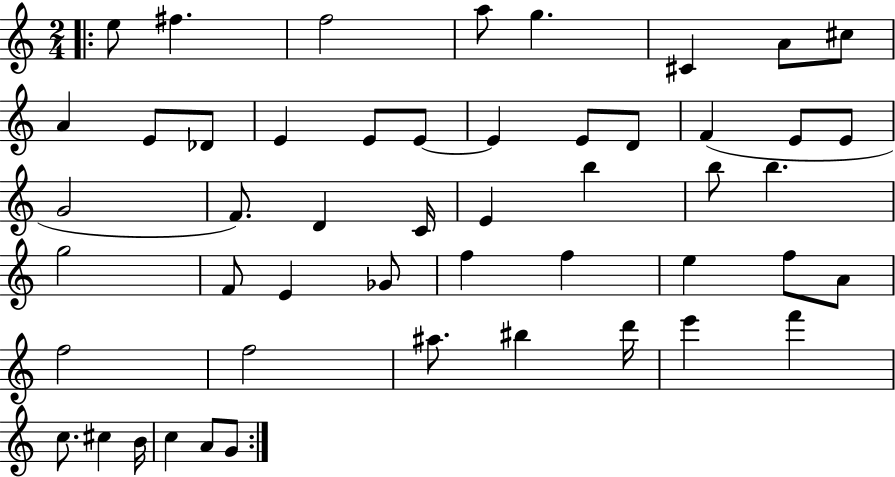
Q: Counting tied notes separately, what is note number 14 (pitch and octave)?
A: E4